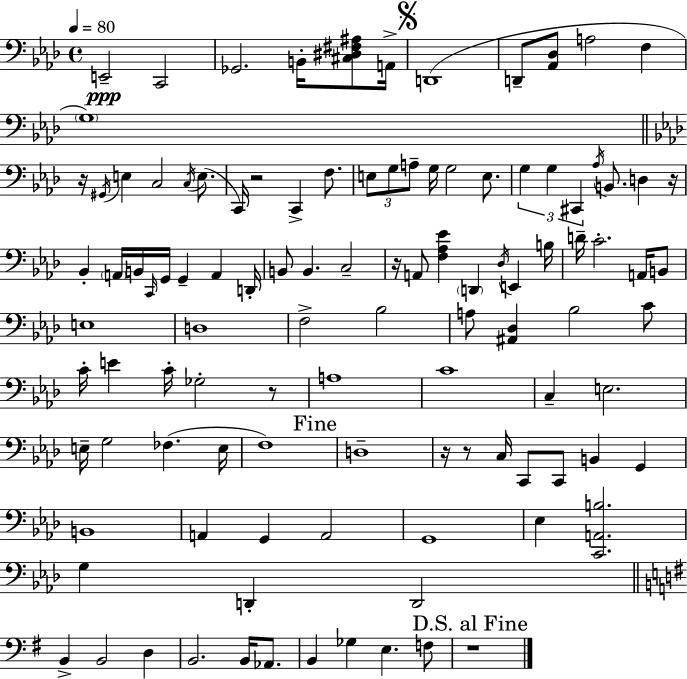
E2/h C2/h Gb2/h. B2/s [C#3,D#3,F#3,A#3]/e A2/s D2/w D2/e [Ab2,Db3]/e A3/h F3/q G3/w R/s {G#2/s} E3/q C3/h {C3/s} E3/e. C2/s R/h C2/q F3/e. 3(E3/e G3/e A3/e) G3/s G3/h E3/e. 3(G3/q G3/q C#2/q) {Ab3/s} B2/e. D3/q R/s Bb2/q A2/s B2/s {C2/s} G2/s G2/q A2/q D2/s B2/e B2/q. C3/h R/s A2/e [F3,Ab3,Eb4]/q D2/q {Db3/s} E2/q B3/s D4/s C4/h. A2/s B2/e E3/w D3/w F3/h Bb3/h A3/e [A#2,Db3]/q Bb3/h C4/e C4/s E4/q C4/s Gb3/h R/e A3/w C4/w C3/q E3/h. E3/s G3/h Fb3/q. E3/s F3/w D3/w R/s R/e C3/s C2/e C2/e B2/q G2/q B2/w A2/q G2/q A2/h G2/w Eb3/q [C2,A2,B3]/h. G3/q D2/q D2/h B2/q B2/h D3/q B2/h. B2/s Ab2/e. B2/q Gb3/q E3/q. F3/e R/w